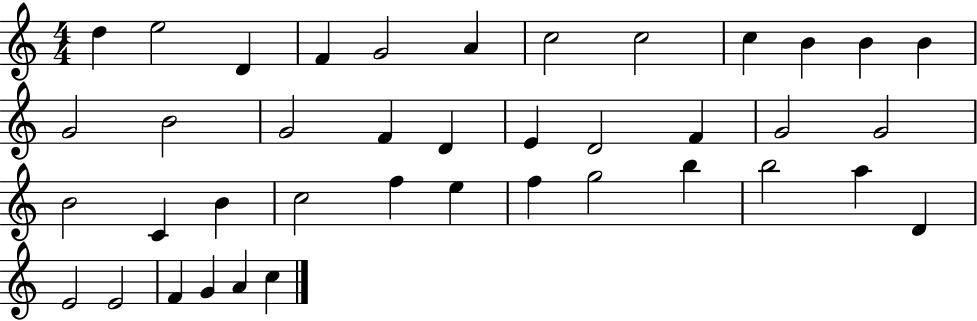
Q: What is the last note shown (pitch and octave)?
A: C5